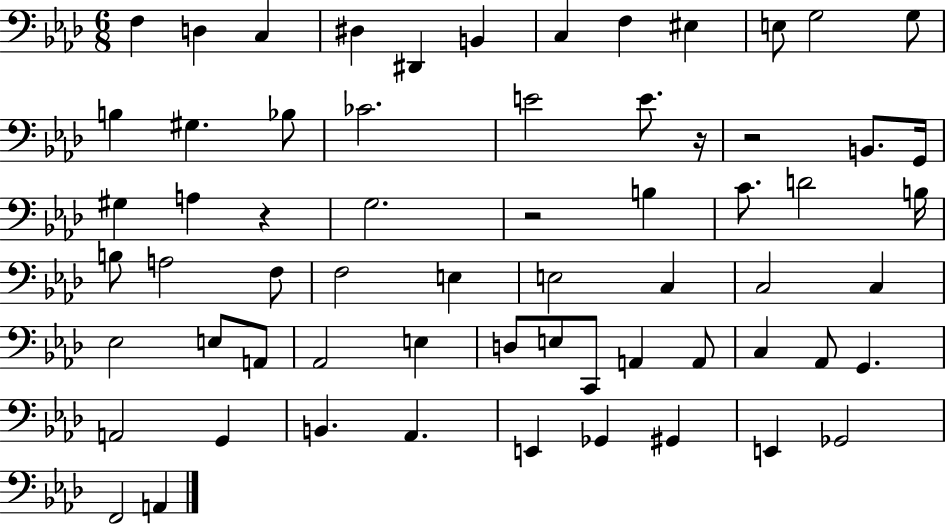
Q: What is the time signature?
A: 6/8